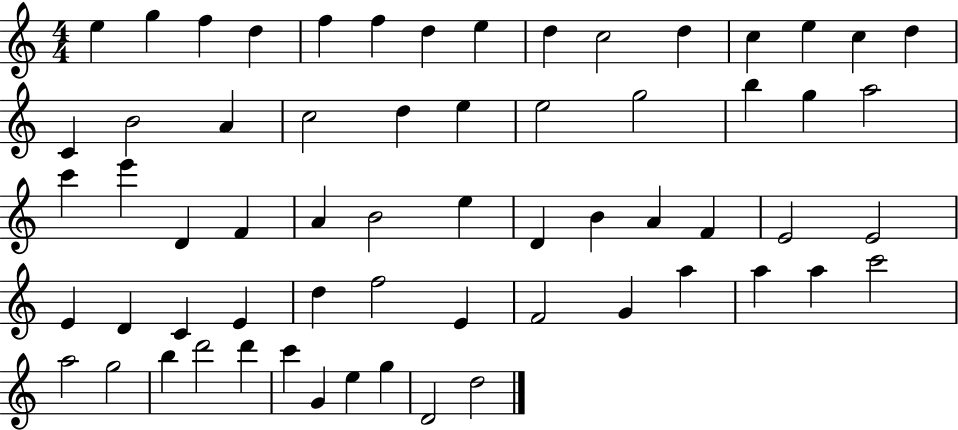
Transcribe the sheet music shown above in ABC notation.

X:1
T:
M:4/4
L:1/8
K:C
e2 g2 f2 d2 | f2 f2 d2 e2 | d2 c4 d2 | c2 e2 c2 d2 |
C2 B4 A2 | c4 d2 e2 | e4 g4 | b2 g2 a4 |
c'2 e'2 D2 F2 | A2 B4 e2 | D2 B2 A2 F2 | E4 E4 |
E2 D2 C2 E2 | d2 f4 E2 | F4 G2 a2 | a2 a2 c'4 |
a4 g4 | b2 d'4 d'2 | c'2 G2 e2 g2 | D4 d4 |]